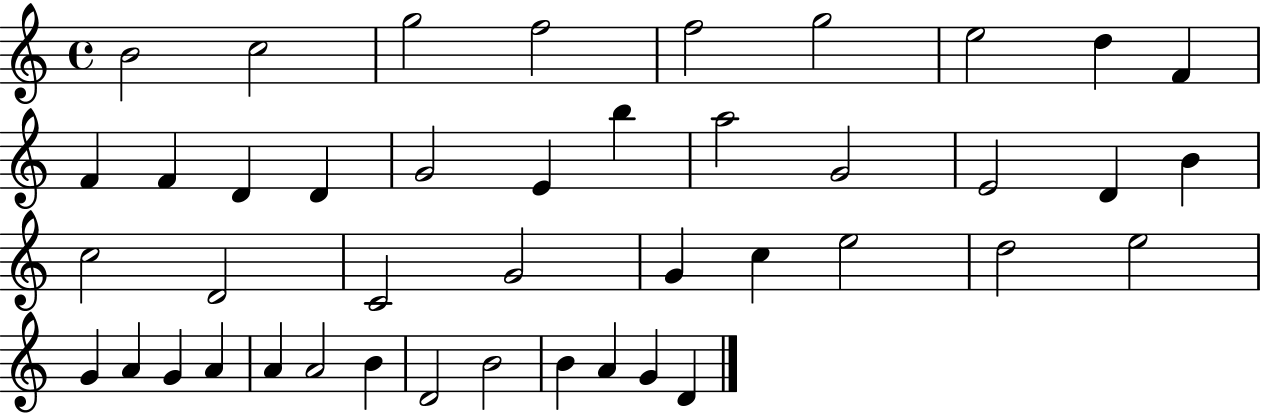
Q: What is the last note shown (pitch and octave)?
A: D4